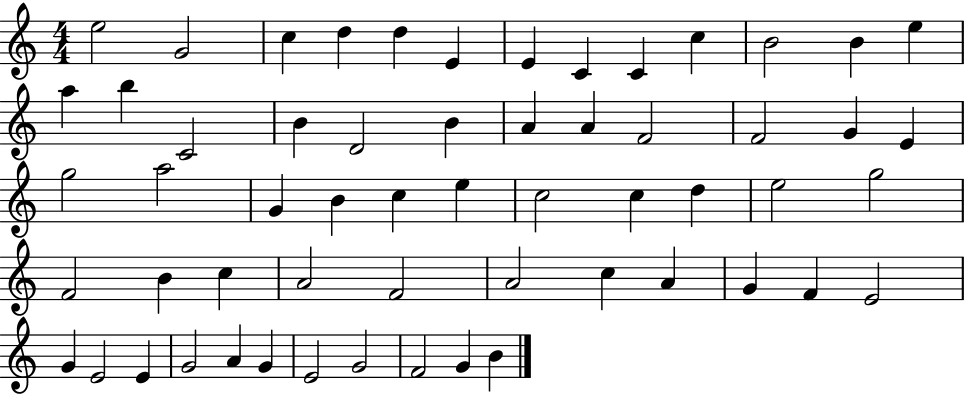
X:1
T:
M:4/4
L:1/8
K:C
e4 G4 | c2 d2 d2 E2 | E2 C2 C2 c2 | B4 B2 e2 |
a2 b2 C4 | B2 D4 B2 | A2 A2 F4 | F4 G2 E2 |
g4 a4 | G2 B2 c2 e2 | c4 c2 d2 | e4 g4 |
F4 B2 c2 | A4 F4 | A4 c2 A2 | G2 F2 E4 |
G2 E4 E2 | G4 A2 G2 | E4 G4 | F4 G2 B2 |]